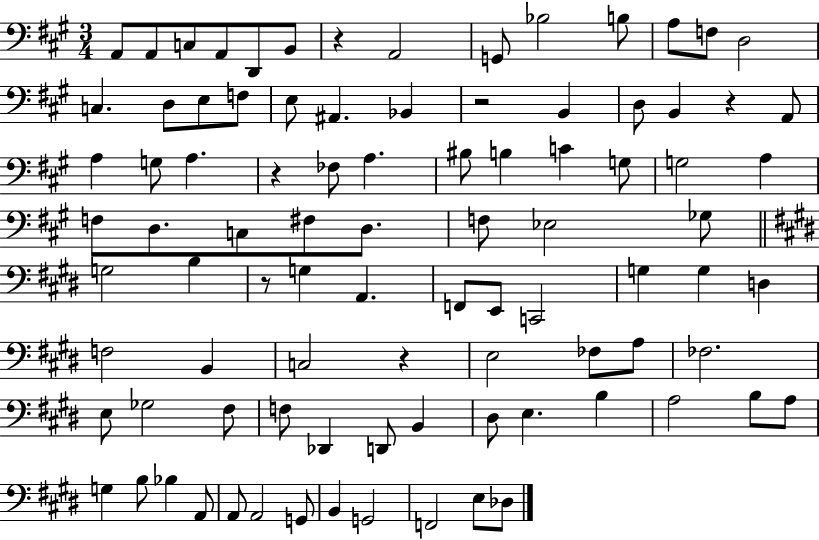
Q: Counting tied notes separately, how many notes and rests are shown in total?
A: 91